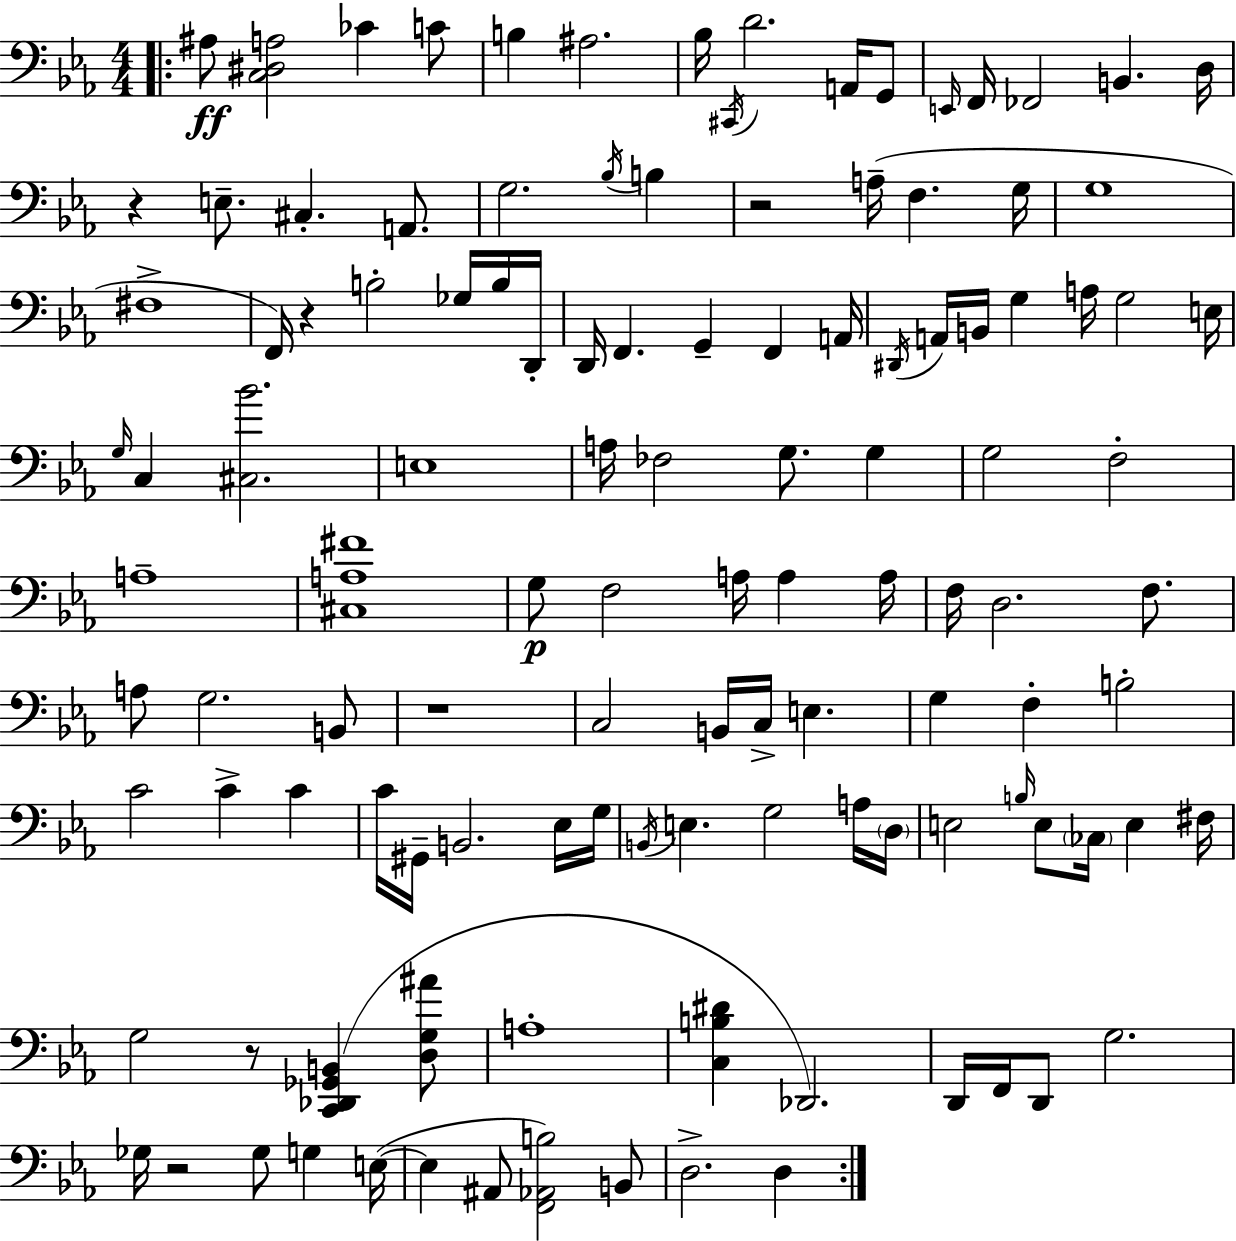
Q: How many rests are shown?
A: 6